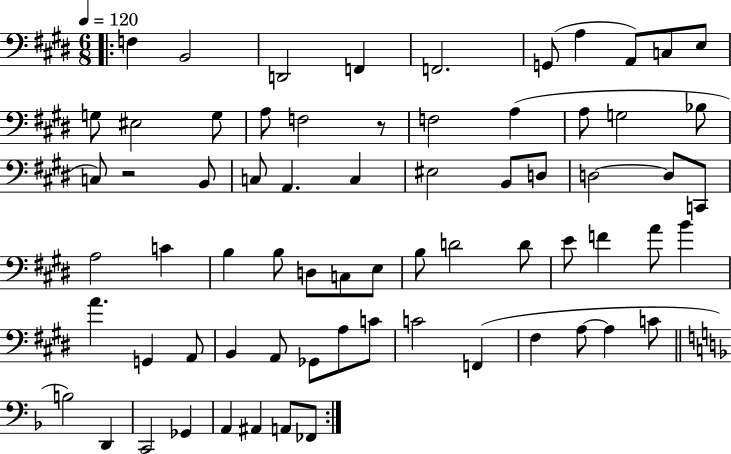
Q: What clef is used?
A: bass